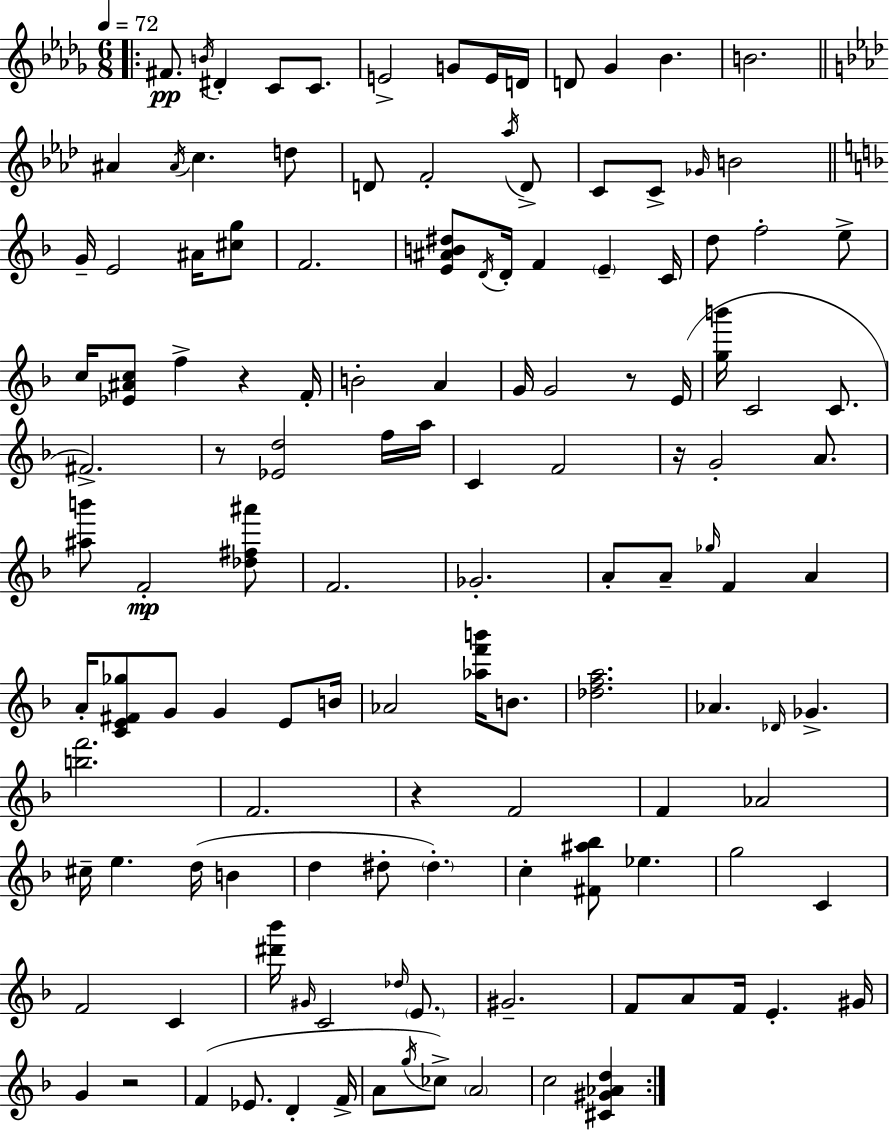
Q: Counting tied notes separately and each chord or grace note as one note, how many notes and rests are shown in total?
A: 129